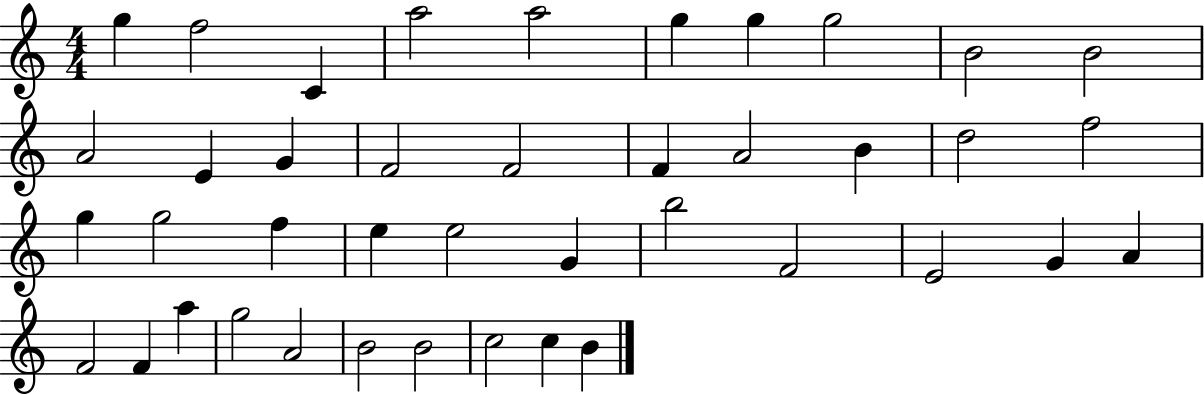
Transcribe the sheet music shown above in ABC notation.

X:1
T:
M:4/4
L:1/8
K:C
g2 f4 C2 | a4 a4 | g2 g2 g4 | B4 B4 |
A4 E2 G2 | F4 F4 | F2 A4 B2 | d4 f4 |
g2 g4 f2 | e2 e4 G2 | b4 F4 | E4 G2 A2 |
F4 F2 a2 | g4 A4 | B4 B4 | c4 c2 B2 |]